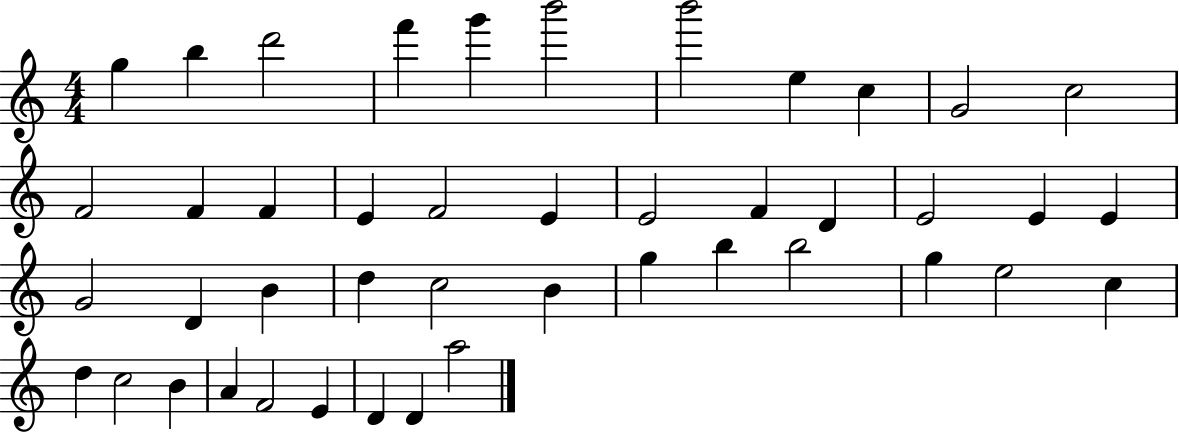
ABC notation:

X:1
T:
M:4/4
L:1/8
K:C
g2 b2 d'4 | f'2 g'2 b'4 | b'4 e2 c2 | G4 c4 |
F4 F2 F2 | E2 F4 E2 | E4 F2 D2 | E4 E2 E2 |
G4 D2 B2 | d2 c4 B2 | g2 b2 b4 | g2 e4 c2 |
d2 c4 B2 | A2 F4 E2 | D2 D2 a4 |]